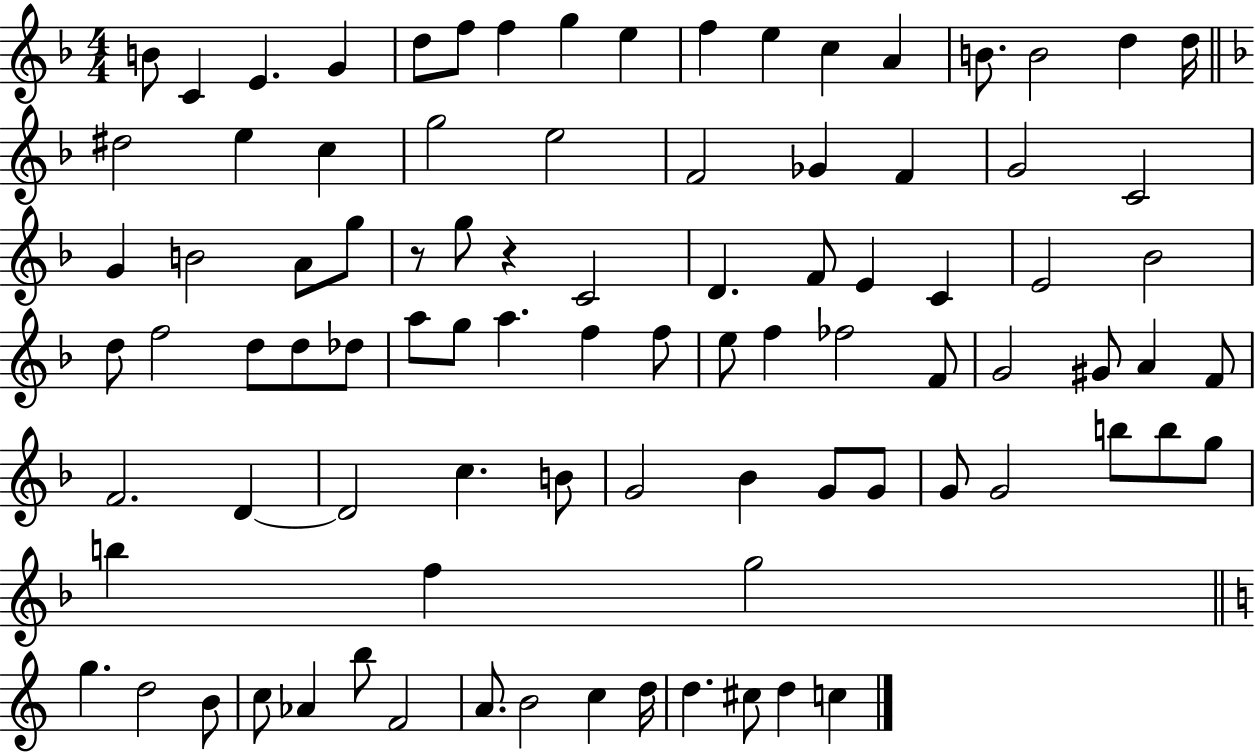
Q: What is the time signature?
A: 4/4